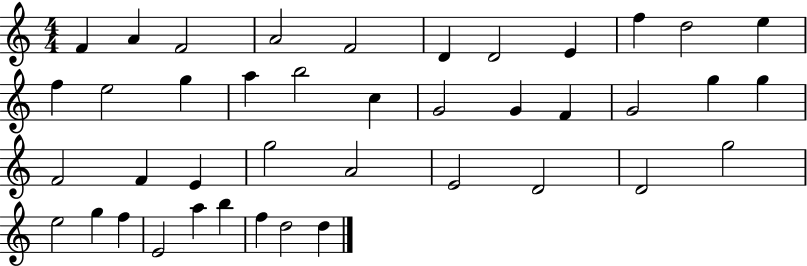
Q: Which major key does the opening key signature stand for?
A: C major